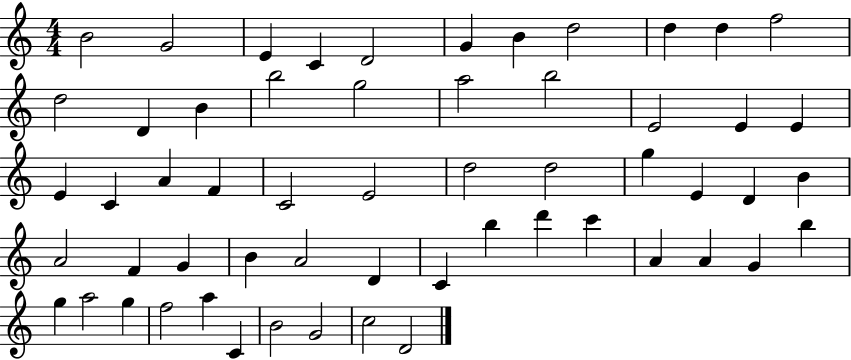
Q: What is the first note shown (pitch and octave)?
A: B4